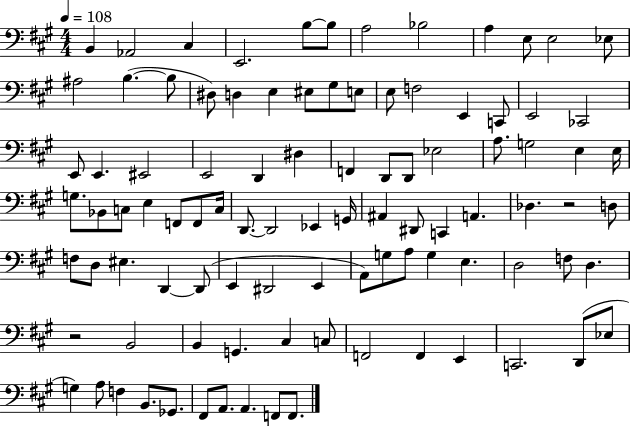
{
  \clef bass
  \numericTimeSignature
  \time 4/4
  \key a \major
  \tempo 4 = 108
  b,4 aes,2 cis4 | e,2. b8~ b8 | a2 bes2 | a4 e8 e2 ees8 | \break ais2 b4.~( b8 | dis8) d4 e4 eis8 gis8 e8 | e8 f2 e,4 c,8 | e,2 ces,2 | \break e,8 e,4. eis,2 | e,2 d,4 dis4 | f,4 d,8 d,8 ees2 | a8. g2 e4 e16 | \break g8. bes,8 c8 e4 f,8 f,8 c16 | d,8.~ d,2 ees,4 g,16 | ais,4 dis,8 c,4 a,4. | des4. r2 d8 | \break f8 d8 eis4. d,4~ d,8( | e,4 dis,2 e,4 | a,8) g8 a8 g4 e4. | d2 f8 d4. | \break r2 b,2 | b,4 g,4. cis4 c8 | f,2 f,4 e,4 | c,2. d,8( ees8 | \break g4) a8 f4 b,8. ges,8. | fis,8 a,8. a,4. f,8 f,8. | \bar "|."
}